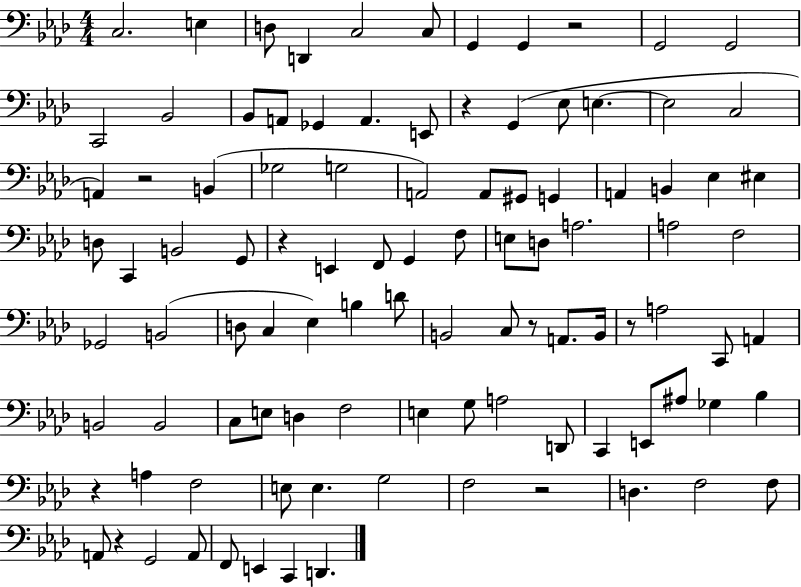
X:1
T:
M:4/4
L:1/8
K:Ab clef=bass
C,6 =E,2 | =D, =D,,2 C,4 C, | G,,2 G,,2 z4 | G,,4 G,,4 |
C,,4 B,,4 | B,, =A,, _G,,2 =A,,3 =E,, | z2 (G,,2 E, =E,3- | =E,4 C,4 |
=A,,2) z4 (=B,,2 | _G,4 =G,4 | =A,,4) =A,, ^G,, =G,,2 | =A,,2 =B,,2 E,2 ^E,2 |
=D, C,,2 =B,,4 G,, | z2 =E,,2 F,, G,,2 F, | =E, =D, =A,6 | =A,4 F,4 |
_G,,4 (=B,,4 | =D, C,2 E,2) =B,2 =D | =B,,4 C, z =A,,3/2 =B,,/2 | z =A,4 C,, =A,,2 |
=B,,4 =B,,4 | C, =E, =D,2 F,4 | =E,2 G, =A,4 =D,, | C,,2 =E,, ^A, _G,2 B,2 |
z2 =A,2 F,4 | =E, =E,3 G,4 | F,4 z4 | =D,3 F,4 F, |
=A,, z2 G,,4 =A,, | F,, =E,,2 C,,2 =D,,3 |]